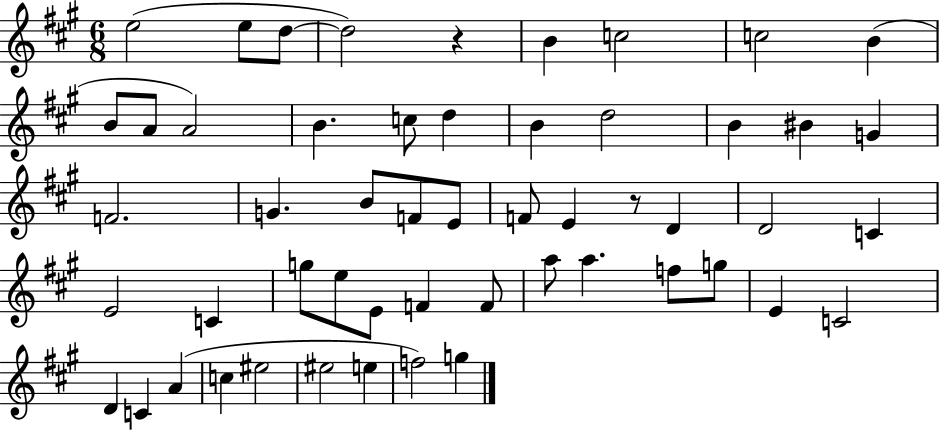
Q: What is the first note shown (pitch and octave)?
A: E5